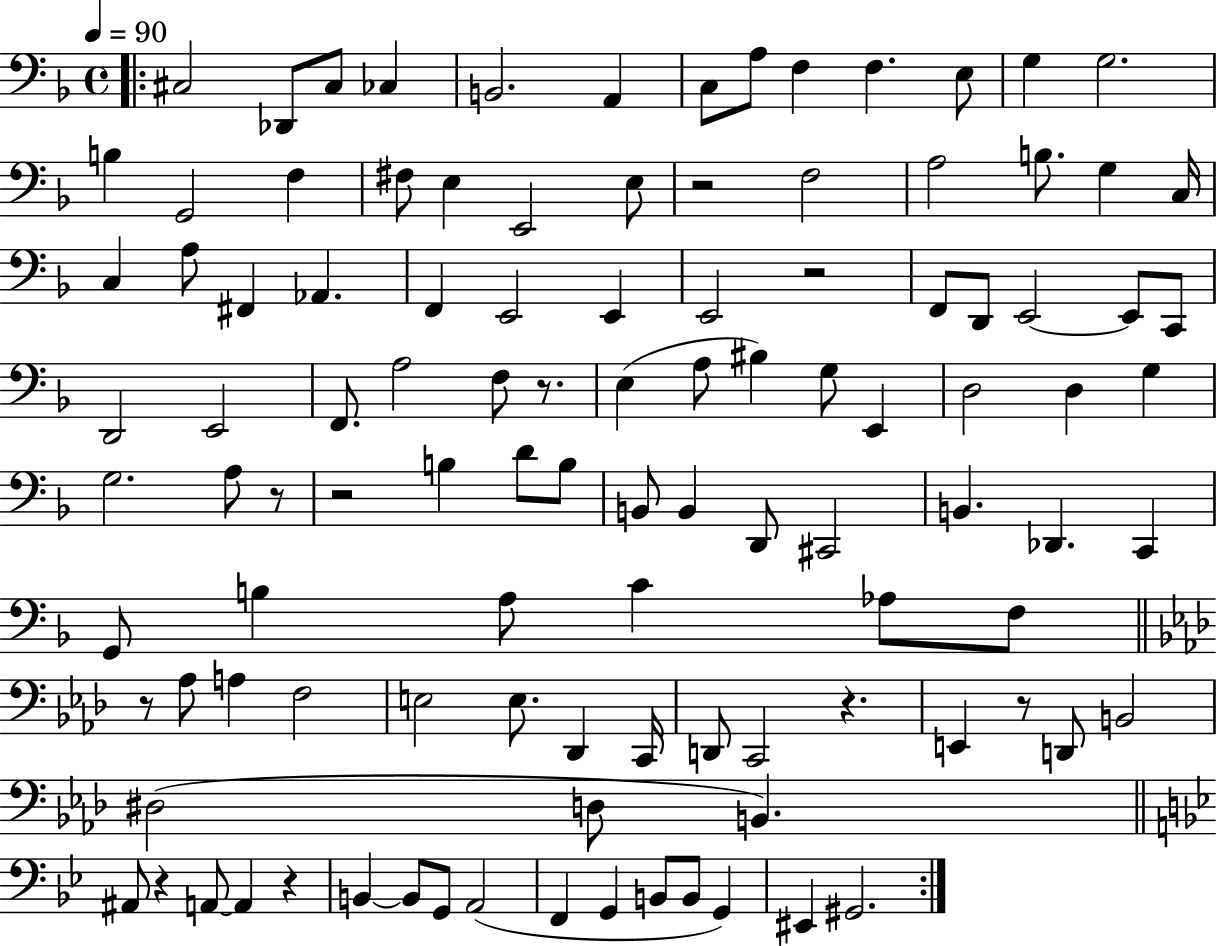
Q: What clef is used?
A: bass